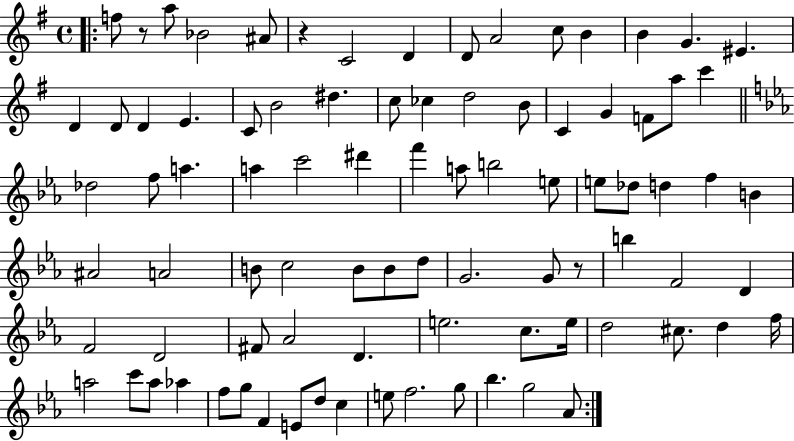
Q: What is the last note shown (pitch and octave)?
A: Ab4